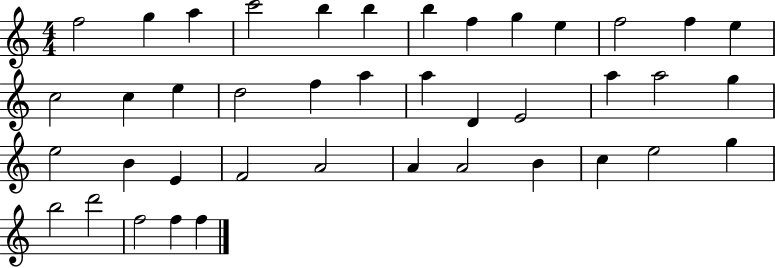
F5/h G5/q A5/q C6/h B5/q B5/q B5/q F5/q G5/q E5/q F5/h F5/q E5/q C5/h C5/q E5/q D5/h F5/q A5/q A5/q D4/q E4/h A5/q A5/h G5/q E5/h B4/q E4/q F4/h A4/h A4/q A4/h B4/q C5/q E5/h G5/q B5/h D6/h F5/h F5/q F5/q